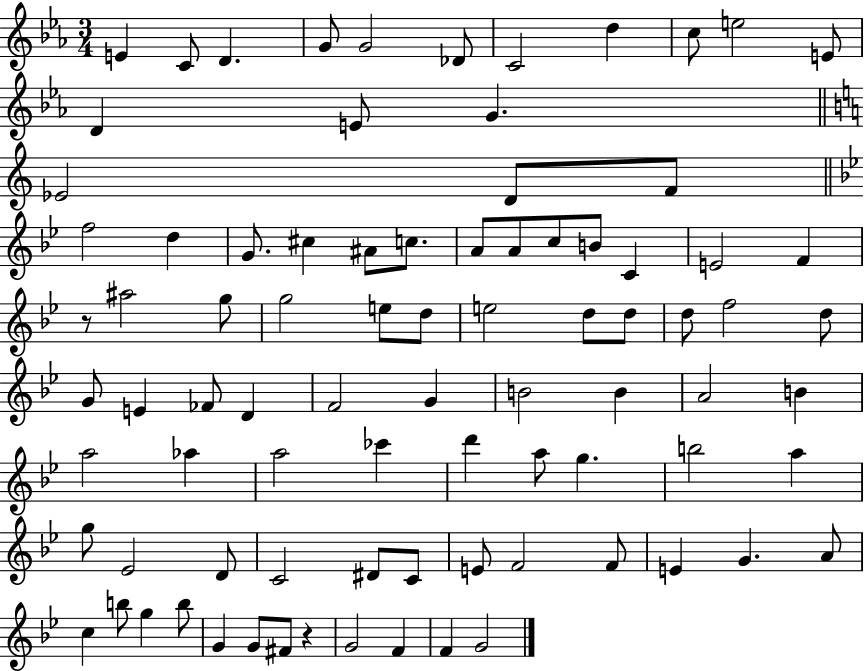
{
  \clef treble
  \numericTimeSignature
  \time 3/4
  \key ees \major
  e'4 c'8 d'4. | g'8 g'2 des'8 | c'2 d''4 | c''8 e''2 e'8 | \break d'4 e'8 g'4. | \bar "||" \break \key a \minor ees'2 d'8 f'8 | \bar "||" \break \key bes \major f''2 d''4 | g'8. cis''4 ais'8 c''8. | a'8 a'8 c''8 b'8 c'4 | e'2 f'4 | \break r8 ais''2 g''8 | g''2 e''8 d''8 | e''2 d''8 d''8 | d''8 f''2 d''8 | \break g'8 e'4 fes'8 d'4 | f'2 g'4 | b'2 b'4 | a'2 b'4 | \break a''2 aes''4 | a''2 ces'''4 | d'''4 a''8 g''4. | b''2 a''4 | \break g''8 ees'2 d'8 | c'2 dis'8 c'8 | e'8 f'2 f'8 | e'4 g'4. a'8 | \break c''4 b''8 g''4 b''8 | g'4 g'8 fis'8 r4 | g'2 f'4 | f'4 g'2 | \break \bar "|."
}